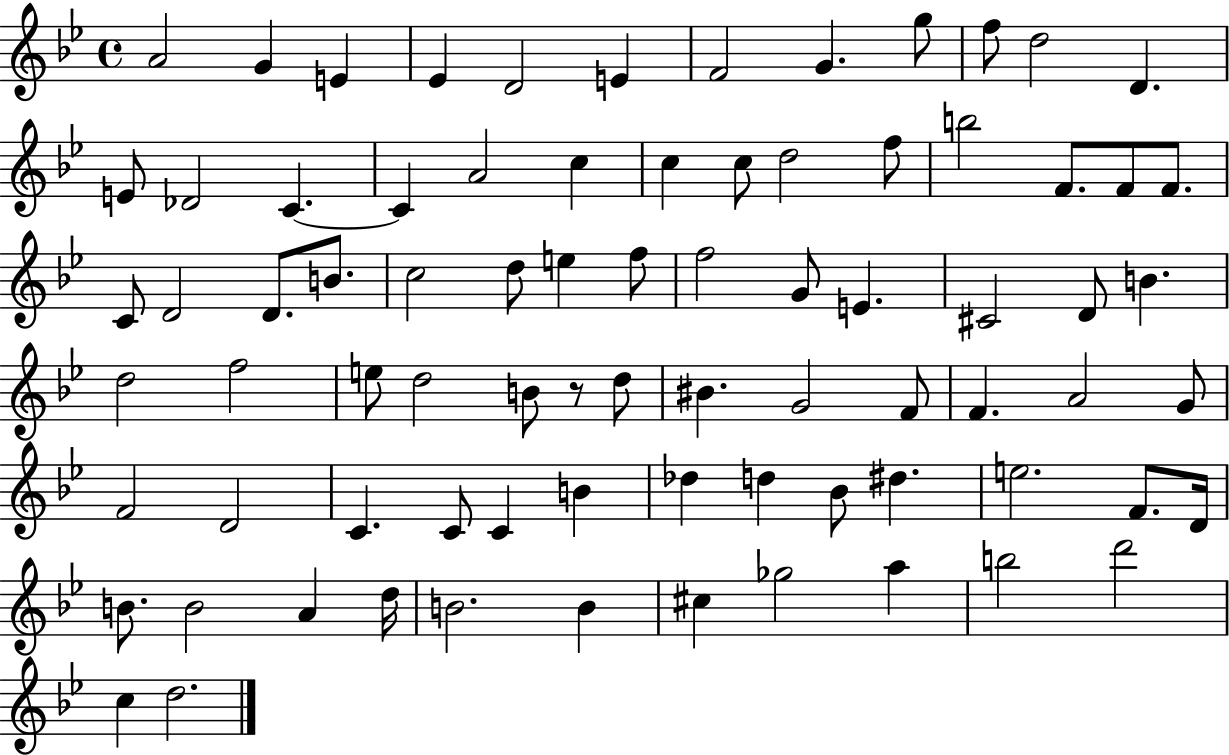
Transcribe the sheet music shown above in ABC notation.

X:1
T:
M:C
L:1/8
K:Bb
A4 G2 =E2 | E2 D4 =E2 | F4 G3 g | f d4 D3 |
=E _D4 C3- | C2 A4 c2 | c2 c d4 f | =b4 F3/2 F F3/2 |
C D4 D3/2 =B3/2 | c4 d =e2 f | f4 G =E3 | ^C4 D =B3 |
d4 f4 | =e d4 =B z d | ^B3 G4 F | F3 A4 G |
F4 D4 | C3 C C2 =B2 | _d2 =d2 B ^d3 | =e6 F3/2 D/2 |
=B3/2 =B4 A2 d/2 | =B6 =B2 | ^c2 _g4 a2 | =b4 d'4 |
c2 d6 |]